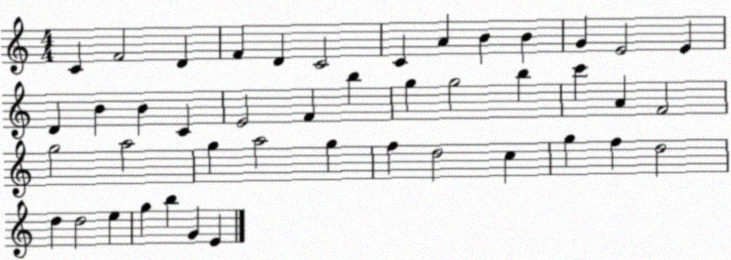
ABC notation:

X:1
T:
M:4/4
L:1/8
K:C
C2 F4 D2 | F2 D2 C4 | C2 A2 B2 B2 | G2 E4 E2 |
D2 B2 B2 C2 | E4 F2 b2 | g2 g4 b2 | c'2 A2 F4 |
g4 a4 | g2 a4 g2 | f2 d4 c2 | g2 f2 d4 |
d2 d4 e2 | g2 b2 G2 E2 |]